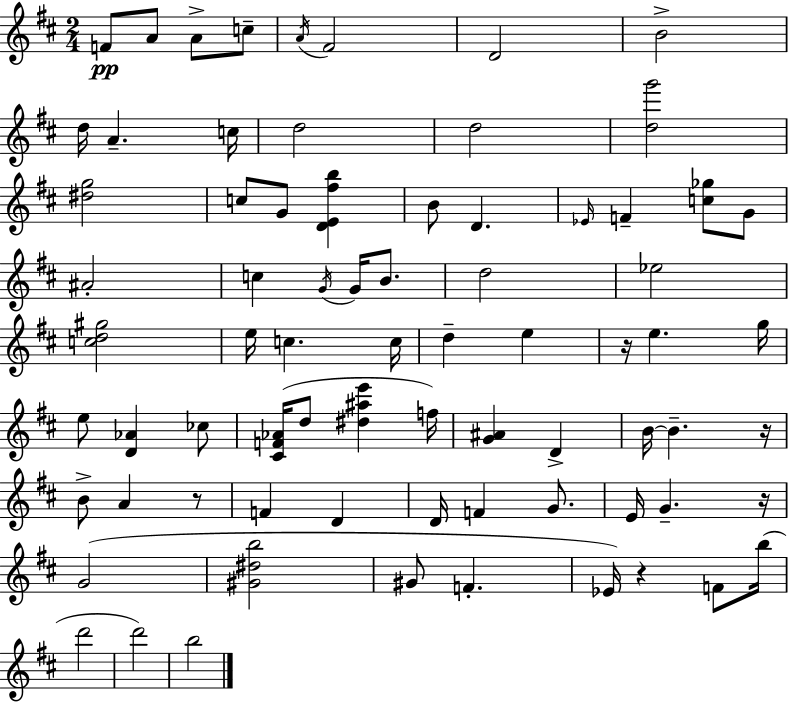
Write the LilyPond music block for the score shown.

{
  \clef treble
  \numericTimeSignature
  \time 2/4
  \key d \major
  f'8\pp a'8 a'8-> c''8-- | \acciaccatura { a'16 } fis'2 | d'2 | b'2-> | \break d''16 a'4.-- c''16 | d''2 | d''2 | <d'' g'''>2 | \break <dis'' g''>2 | c''8 g'8 <d' e' fis'' b''>4 | b'8 d'4. | \grace { ees'16 } f'4-- <c'' ges''>8 g'8 | \break ais'2-. | c''4 \acciaccatura { g'16 } g'16 b'8. | d''2 | ees''2 | \break <c'' d'' gis''>2 | e''16 c''4. c''16 | d''4-- e''4 | r16 e''4. g''16 | \break e''8 <d' aes'>4 ces''8 | <cis' f' aes'>16( d''8 <dis'' ais'' e'''>4 f''16) | <g' ais'>4 d'4-> | b'16~ b'4.-- r16 | \break b'8-> a'4 r8 | f'4 d'4 | d'16 f'4 g'8. | e'16 g'4.-- r16 | \break g'2( | <gis' dis'' b''>2 | gis'8 f'4.-. | ees'16) r4 f'8 b''16( | \break d'''2 | d'''2) | b''2 | \bar "|."
}